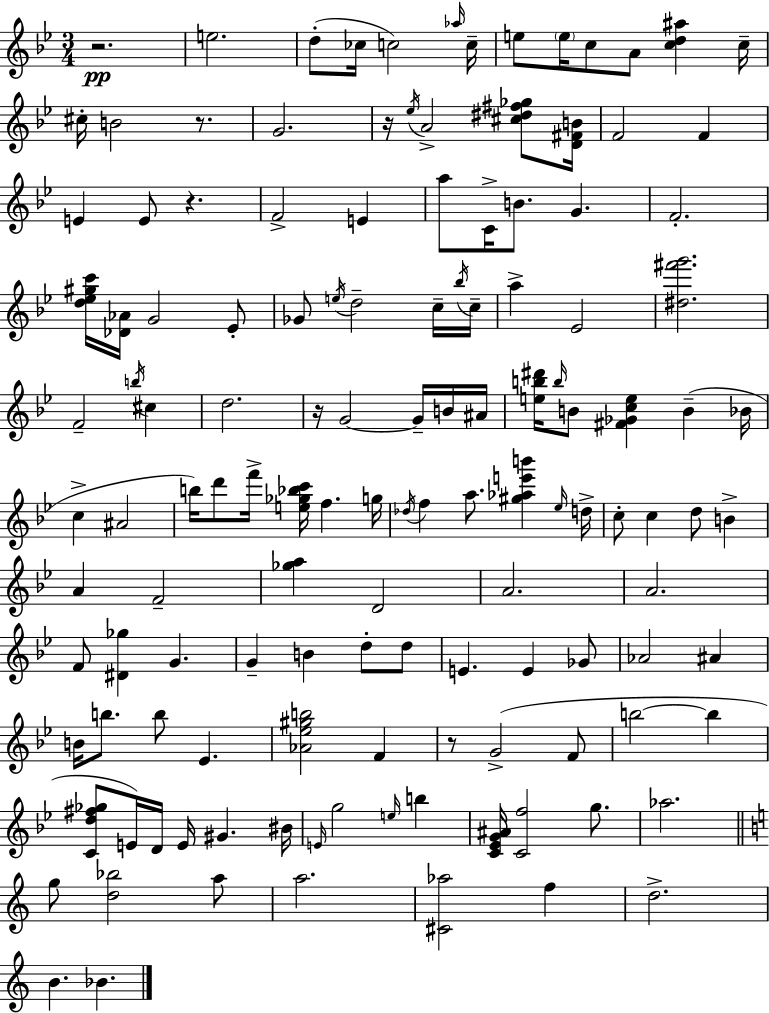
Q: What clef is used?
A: treble